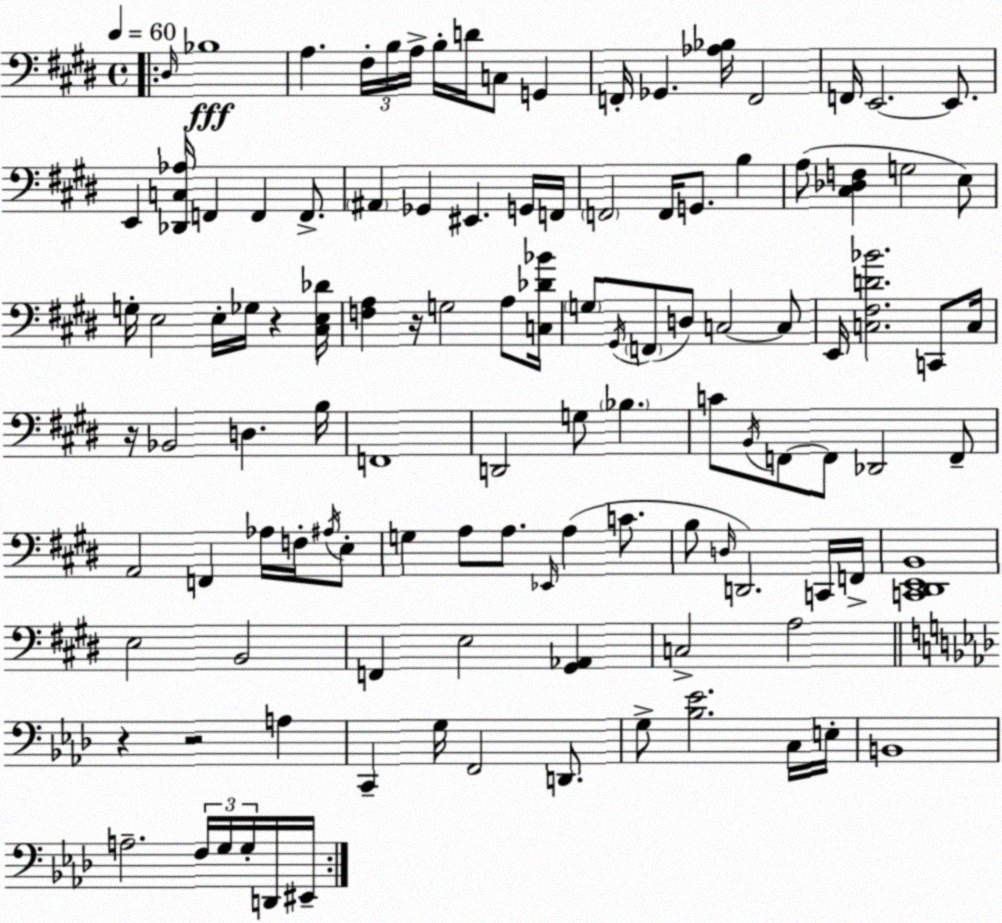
X:1
T:
M:C
L:1/8
Q:1/4=60
K:E clef=bass
|: {D,/2} !fff!_B,8 | A,3 (3.F,/2 B,/2 !accent!A,/2 .B,/2 =D/2 =C, =G,,2 | .=F,,/2 _G,,3 [_A,_B,]/2 =F,,4 | =F,,/2 E,,6- E,,3/2 |
E,,2 [_D,,=C,_A,]/2 =F,,2 =F,,2 !accent!=F,,3/2 | ^A,,2 _G,,2 ^E,,3 =G,,/2 =F,,/2 | =F,,4 =F,,/2 =G,,3/2 B,2 | (A, [C,_D,=F,]2 =G,4 E,) |
.=G,/2 E,4 .E,/2 _G,/2 z2 [C,E,_D]/2 | [=F,A,]2 z/2 =G,4 A, [=C,_D_B]/2 | =G, {/^G,,/2} (=F,, =D,) =C,4- =C, | E,,/2 [=C,F,=D_B]6 =C,, =C,/2 |
z/2 _B,,4 =D,3 =B,/2 | =F,,8 | =D,,4 =G, _B,3 | =C {/B,,/2} =F,,- =F,, _D,,4 !tenuto!=F,, |
A,,4 =F,,2 _A,/2 .=F,/2 {/^A,/2} .E, | =G,2 A, A,3/2 {_E,,/2} (A,2 =C3/2 | B, {=D,/2} =D,,6) =C,,/2 !accent!=F,,/2 | [=C,,D,,E,,B,,]8 |
E,4 B,,4 | =F,,2 E,4 [G,,_A,,]2 | !accent!=C,4 A,4 ||
K:Ab clef=bass
z2 z4 =A,2 | !tenuto!C,,2 G,/2 F,,4 =D,,3/2 | !accent!G, [B,E]6 C,/2 .=E,/2 | =B,,8 |
!tenuto!=A,6 (3F,/2 G,/2 .G,/2 =D,,/2 !tenuto!^E,,/2 :|